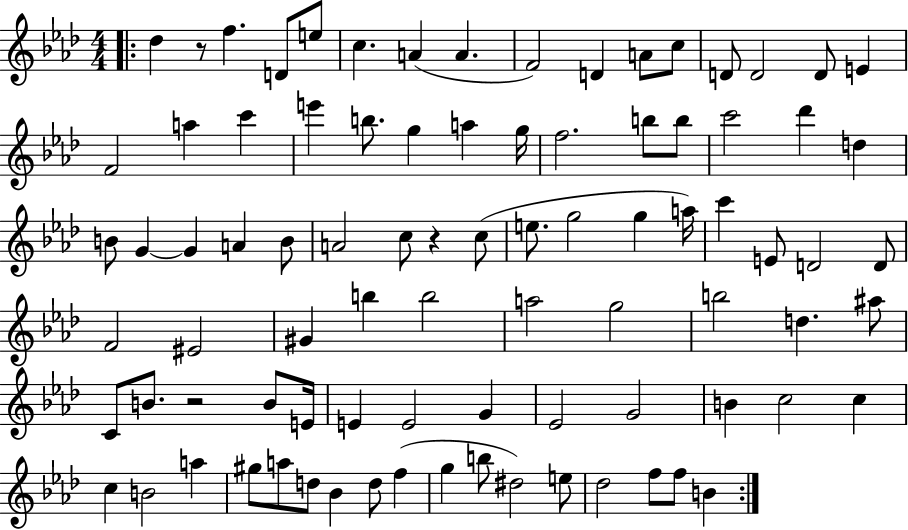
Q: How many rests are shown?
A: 3